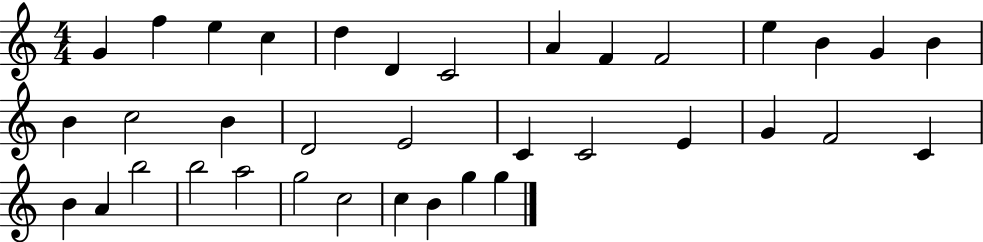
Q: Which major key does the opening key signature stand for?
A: C major